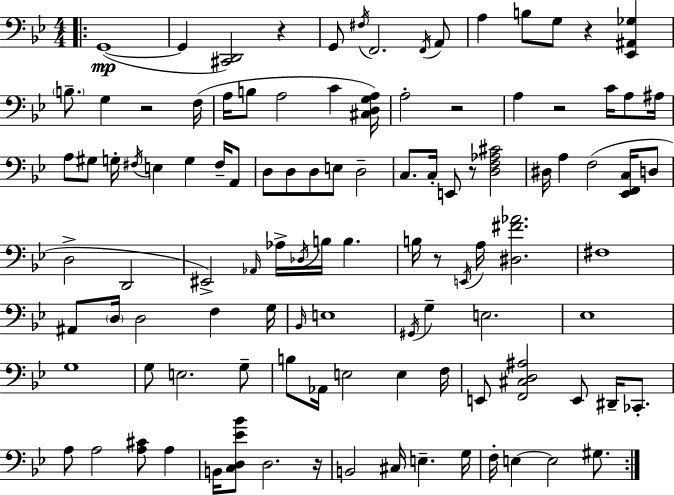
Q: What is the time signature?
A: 4/4